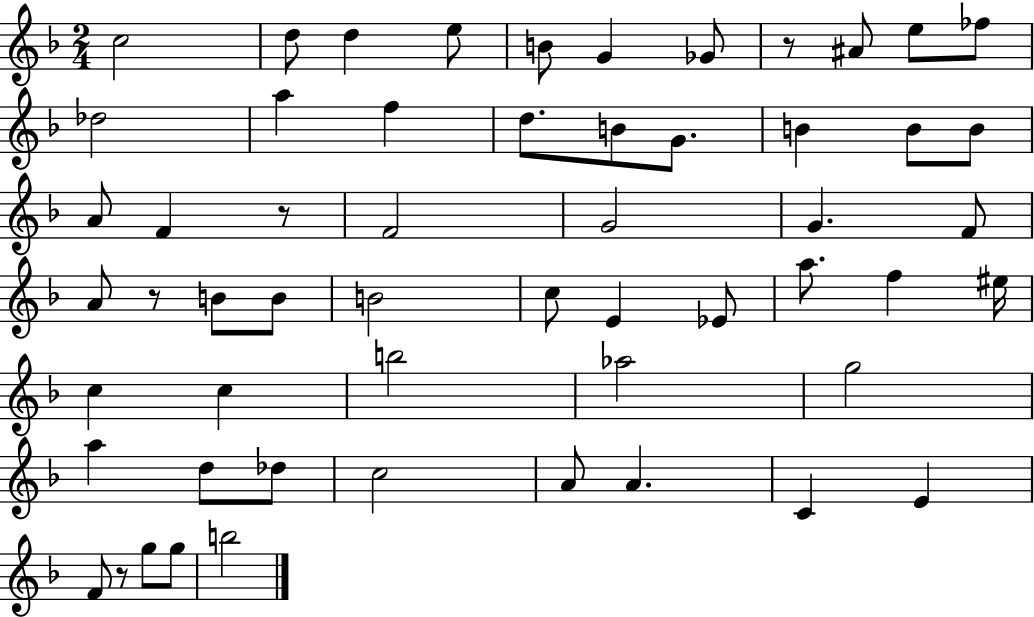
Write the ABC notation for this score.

X:1
T:
M:2/4
L:1/8
K:F
c4 | d d2 e | =B G2 _G | z ^A e _f |
_d4 | a2 f2 | d3/2 =B G3/2 | =B2 =B =B |
A F2 z | F4 | G4 | G3 F |
A z =B =B | =B4 | c E2 _E | a3/2 f2 ^e/2 |
c2 c2 | =b4 | _a4 | g4 |
a2 d _d | c4 | A A3 | C2 E2 |
F z g g | =b4 |]